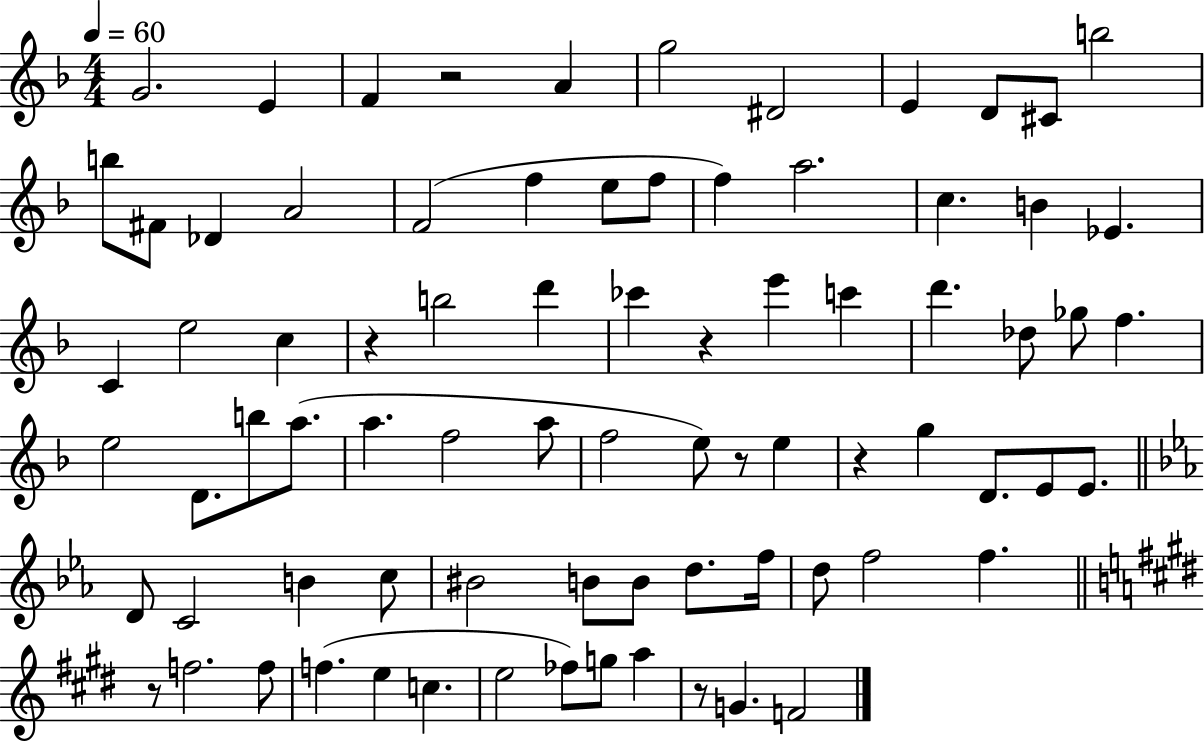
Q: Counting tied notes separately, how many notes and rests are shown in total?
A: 79